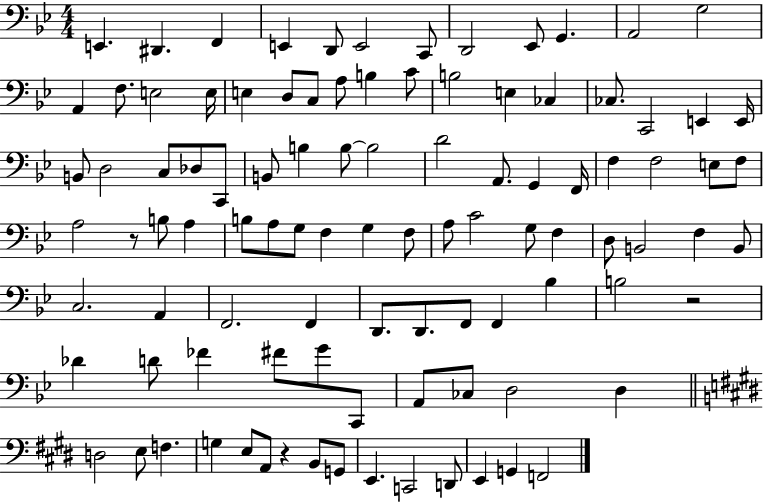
{
  \clef bass
  \numericTimeSignature
  \time 4/4
  \key bes \major
  e,4. dis,4. f,4 | e,4 d,8 e,2 c,8 | d,2 ees,8 g,4. | a,2 g2 | \break a,4 f8. e2 e16 | e4 d8 c8 a8 b4 c'8 | b2 e4 ces4 | ces8. c,2 e,4 e,16 | \break b,8 d2 c8 des8 c,8 | b,8 b4 b8~ b2 | d'2 a,8. g,4 f,16 | f4 f2 e8 f8 | \break a2 r8 b8 a4 | b8 a8 g8 f4 g4 f8 | a8 c'2 g8 f4 | d8 b,2 f4 b,8 | \break c2. a,4 | f,2. f,4 | d,8. d,8. f,8 f,4 bes4 | b2 r2 | \break des'4 d'8 fes'4 fis'8 g'8 c,8 | a,8 ces8 d2 d4 | \bar "||" \break \key e \major d2 e8 f4. | g4 e8 a,8 r4 b,8 g,8 | e,4. c,2 d,8 | e,4 g,4 f,2 | \break \bar "|."
}